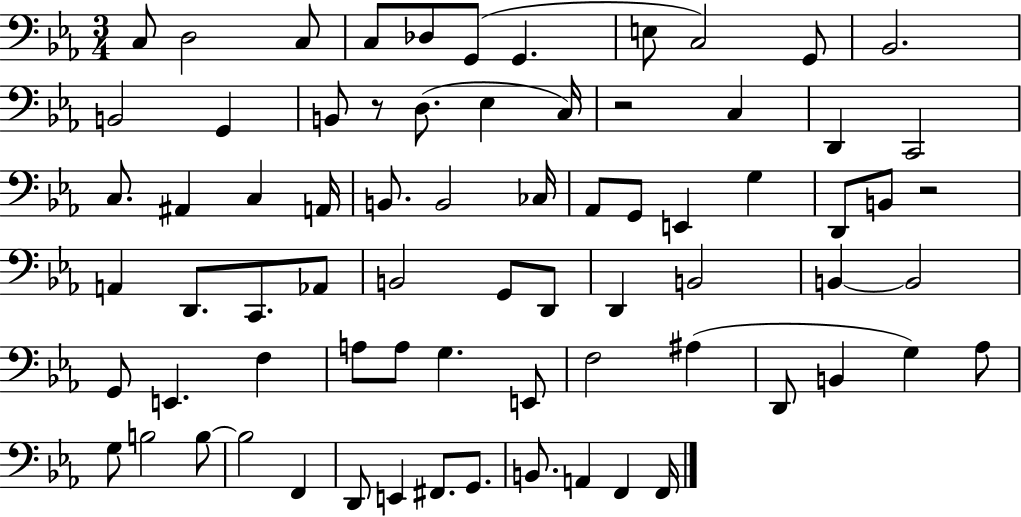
{
  \clef bass
  \numericTimeSignature
  \time 3/4
  \key ees \major
  c8 d2 c8 | c8 des8 g,8( g,4. | e8 c2) g,8 | bes,2. | \break b,2 g,4 | b,8 r8 d8.( ees4 c16) | r2 c4 | d,4 c,2 | \break c8. ais,4 c4 a,16 | b,8. b,2 ces16 | aes,8 g,8 e,4 g4 | d,8 b,8 r2 | \break a,4 d,8. c,8. aes,8 | b,2 g,8 d,8 | d,4 b,2 | b,4~ b,2 | \break g,8 e,4. f4 | a8 a8 g4. e,8 | f2 ais4( | d,8 b,4 g4) aes8 | \break g8 b2 b8~ | b2 f,4 | d,8 e,4 fis,8. g,8. | b,8. a,4 f,4 f,16 | \break \bar "|."
}